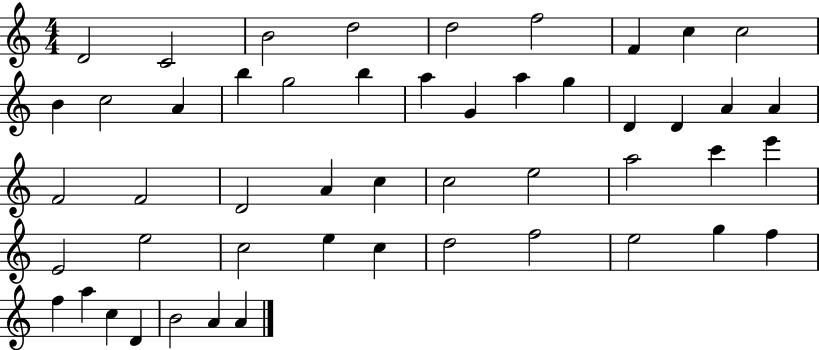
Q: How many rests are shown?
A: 0